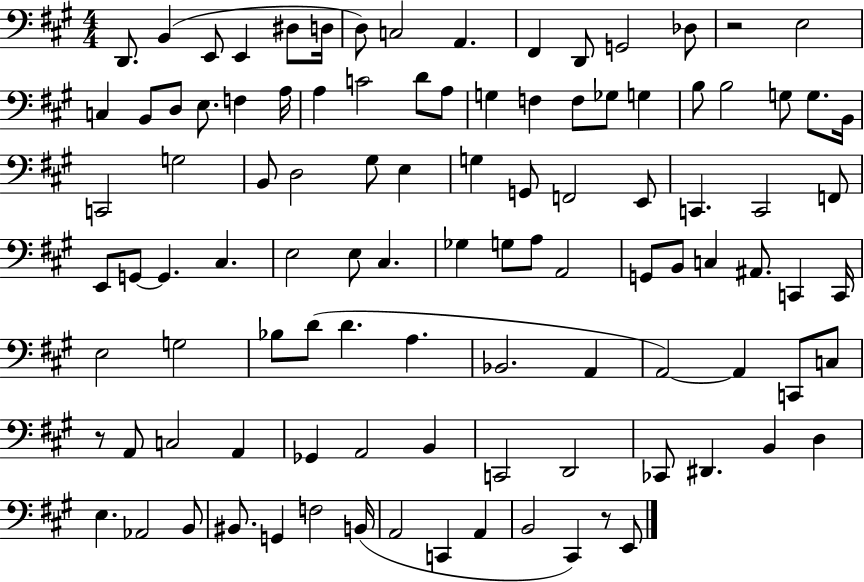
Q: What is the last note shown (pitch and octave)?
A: E2